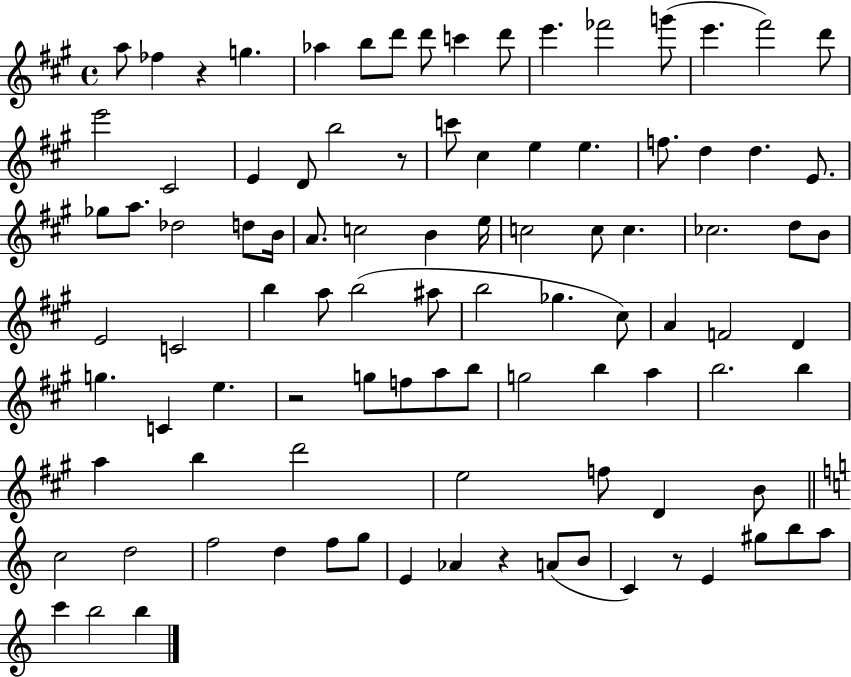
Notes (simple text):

A5/e Fb5/q R/q G5/q. Ab5/q B5/e D6/e D6/e C6/q D6/e E6/q. Fb6/h G6/e E6/q. F#6/h D6/e E6/h C#4/h E4/q D4/e B5/h R/e C6/e C#5/q E5/q E5/q. F5/e. D5/q D5/q. E4/e. Gb5/e A5/e. Db5/h D5/e B4/s A4/e. C5/h B4/q E5/s C5/h C5/e C5/q. Cb5/h. D5/e B4/e E4/h C4/h B5/q A5/e B5/h A#5/e B5/h Gb5/q. C#5/e A4/q F4/h D4/q G5/q. C4/q E5/q. R/h G5/e F5/e A5/e B5/e G5/h B5/q A5/q B5/h. B5/q A5/q B5/q D6/h E5/h F5/e D4/q B4/e C5/h D5/h F5/h D5/q F5/e G5/e E4/q Ab4/q R/q A4/e B4/e C4/q R/e E4/q G#5/e B5/e A5/e C6/q B5/h B5/q